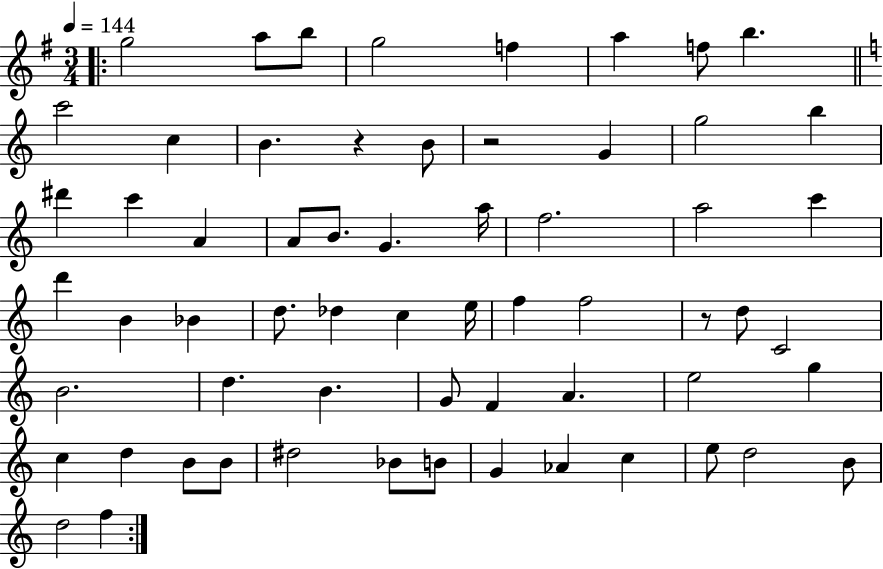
G5/h A5/e B5/e G5/h F5/q A5/q F5/e B5/q. C6/h C5/q B4/q. R/q B4/e R/h G4/q G5/h B5/q D#6/q C6/q A4/q A4/e B4/e. G4/q. A5/s F5/h. A5/h C6/q D6/q B4/q Bb4/q D5/e. Db5/q C5/q E5/s F5/q F5/h R/e D5/e C4/h B4/h. D5/q. B4/q. G4/e F4/q A4/q. E5/h G5/q C5/q D5/q B4/e B4/e D#5/h Bb4/e B4/e G4/q Ab4/q C5/q E5/e D5/h B4/e D5/h F5/q